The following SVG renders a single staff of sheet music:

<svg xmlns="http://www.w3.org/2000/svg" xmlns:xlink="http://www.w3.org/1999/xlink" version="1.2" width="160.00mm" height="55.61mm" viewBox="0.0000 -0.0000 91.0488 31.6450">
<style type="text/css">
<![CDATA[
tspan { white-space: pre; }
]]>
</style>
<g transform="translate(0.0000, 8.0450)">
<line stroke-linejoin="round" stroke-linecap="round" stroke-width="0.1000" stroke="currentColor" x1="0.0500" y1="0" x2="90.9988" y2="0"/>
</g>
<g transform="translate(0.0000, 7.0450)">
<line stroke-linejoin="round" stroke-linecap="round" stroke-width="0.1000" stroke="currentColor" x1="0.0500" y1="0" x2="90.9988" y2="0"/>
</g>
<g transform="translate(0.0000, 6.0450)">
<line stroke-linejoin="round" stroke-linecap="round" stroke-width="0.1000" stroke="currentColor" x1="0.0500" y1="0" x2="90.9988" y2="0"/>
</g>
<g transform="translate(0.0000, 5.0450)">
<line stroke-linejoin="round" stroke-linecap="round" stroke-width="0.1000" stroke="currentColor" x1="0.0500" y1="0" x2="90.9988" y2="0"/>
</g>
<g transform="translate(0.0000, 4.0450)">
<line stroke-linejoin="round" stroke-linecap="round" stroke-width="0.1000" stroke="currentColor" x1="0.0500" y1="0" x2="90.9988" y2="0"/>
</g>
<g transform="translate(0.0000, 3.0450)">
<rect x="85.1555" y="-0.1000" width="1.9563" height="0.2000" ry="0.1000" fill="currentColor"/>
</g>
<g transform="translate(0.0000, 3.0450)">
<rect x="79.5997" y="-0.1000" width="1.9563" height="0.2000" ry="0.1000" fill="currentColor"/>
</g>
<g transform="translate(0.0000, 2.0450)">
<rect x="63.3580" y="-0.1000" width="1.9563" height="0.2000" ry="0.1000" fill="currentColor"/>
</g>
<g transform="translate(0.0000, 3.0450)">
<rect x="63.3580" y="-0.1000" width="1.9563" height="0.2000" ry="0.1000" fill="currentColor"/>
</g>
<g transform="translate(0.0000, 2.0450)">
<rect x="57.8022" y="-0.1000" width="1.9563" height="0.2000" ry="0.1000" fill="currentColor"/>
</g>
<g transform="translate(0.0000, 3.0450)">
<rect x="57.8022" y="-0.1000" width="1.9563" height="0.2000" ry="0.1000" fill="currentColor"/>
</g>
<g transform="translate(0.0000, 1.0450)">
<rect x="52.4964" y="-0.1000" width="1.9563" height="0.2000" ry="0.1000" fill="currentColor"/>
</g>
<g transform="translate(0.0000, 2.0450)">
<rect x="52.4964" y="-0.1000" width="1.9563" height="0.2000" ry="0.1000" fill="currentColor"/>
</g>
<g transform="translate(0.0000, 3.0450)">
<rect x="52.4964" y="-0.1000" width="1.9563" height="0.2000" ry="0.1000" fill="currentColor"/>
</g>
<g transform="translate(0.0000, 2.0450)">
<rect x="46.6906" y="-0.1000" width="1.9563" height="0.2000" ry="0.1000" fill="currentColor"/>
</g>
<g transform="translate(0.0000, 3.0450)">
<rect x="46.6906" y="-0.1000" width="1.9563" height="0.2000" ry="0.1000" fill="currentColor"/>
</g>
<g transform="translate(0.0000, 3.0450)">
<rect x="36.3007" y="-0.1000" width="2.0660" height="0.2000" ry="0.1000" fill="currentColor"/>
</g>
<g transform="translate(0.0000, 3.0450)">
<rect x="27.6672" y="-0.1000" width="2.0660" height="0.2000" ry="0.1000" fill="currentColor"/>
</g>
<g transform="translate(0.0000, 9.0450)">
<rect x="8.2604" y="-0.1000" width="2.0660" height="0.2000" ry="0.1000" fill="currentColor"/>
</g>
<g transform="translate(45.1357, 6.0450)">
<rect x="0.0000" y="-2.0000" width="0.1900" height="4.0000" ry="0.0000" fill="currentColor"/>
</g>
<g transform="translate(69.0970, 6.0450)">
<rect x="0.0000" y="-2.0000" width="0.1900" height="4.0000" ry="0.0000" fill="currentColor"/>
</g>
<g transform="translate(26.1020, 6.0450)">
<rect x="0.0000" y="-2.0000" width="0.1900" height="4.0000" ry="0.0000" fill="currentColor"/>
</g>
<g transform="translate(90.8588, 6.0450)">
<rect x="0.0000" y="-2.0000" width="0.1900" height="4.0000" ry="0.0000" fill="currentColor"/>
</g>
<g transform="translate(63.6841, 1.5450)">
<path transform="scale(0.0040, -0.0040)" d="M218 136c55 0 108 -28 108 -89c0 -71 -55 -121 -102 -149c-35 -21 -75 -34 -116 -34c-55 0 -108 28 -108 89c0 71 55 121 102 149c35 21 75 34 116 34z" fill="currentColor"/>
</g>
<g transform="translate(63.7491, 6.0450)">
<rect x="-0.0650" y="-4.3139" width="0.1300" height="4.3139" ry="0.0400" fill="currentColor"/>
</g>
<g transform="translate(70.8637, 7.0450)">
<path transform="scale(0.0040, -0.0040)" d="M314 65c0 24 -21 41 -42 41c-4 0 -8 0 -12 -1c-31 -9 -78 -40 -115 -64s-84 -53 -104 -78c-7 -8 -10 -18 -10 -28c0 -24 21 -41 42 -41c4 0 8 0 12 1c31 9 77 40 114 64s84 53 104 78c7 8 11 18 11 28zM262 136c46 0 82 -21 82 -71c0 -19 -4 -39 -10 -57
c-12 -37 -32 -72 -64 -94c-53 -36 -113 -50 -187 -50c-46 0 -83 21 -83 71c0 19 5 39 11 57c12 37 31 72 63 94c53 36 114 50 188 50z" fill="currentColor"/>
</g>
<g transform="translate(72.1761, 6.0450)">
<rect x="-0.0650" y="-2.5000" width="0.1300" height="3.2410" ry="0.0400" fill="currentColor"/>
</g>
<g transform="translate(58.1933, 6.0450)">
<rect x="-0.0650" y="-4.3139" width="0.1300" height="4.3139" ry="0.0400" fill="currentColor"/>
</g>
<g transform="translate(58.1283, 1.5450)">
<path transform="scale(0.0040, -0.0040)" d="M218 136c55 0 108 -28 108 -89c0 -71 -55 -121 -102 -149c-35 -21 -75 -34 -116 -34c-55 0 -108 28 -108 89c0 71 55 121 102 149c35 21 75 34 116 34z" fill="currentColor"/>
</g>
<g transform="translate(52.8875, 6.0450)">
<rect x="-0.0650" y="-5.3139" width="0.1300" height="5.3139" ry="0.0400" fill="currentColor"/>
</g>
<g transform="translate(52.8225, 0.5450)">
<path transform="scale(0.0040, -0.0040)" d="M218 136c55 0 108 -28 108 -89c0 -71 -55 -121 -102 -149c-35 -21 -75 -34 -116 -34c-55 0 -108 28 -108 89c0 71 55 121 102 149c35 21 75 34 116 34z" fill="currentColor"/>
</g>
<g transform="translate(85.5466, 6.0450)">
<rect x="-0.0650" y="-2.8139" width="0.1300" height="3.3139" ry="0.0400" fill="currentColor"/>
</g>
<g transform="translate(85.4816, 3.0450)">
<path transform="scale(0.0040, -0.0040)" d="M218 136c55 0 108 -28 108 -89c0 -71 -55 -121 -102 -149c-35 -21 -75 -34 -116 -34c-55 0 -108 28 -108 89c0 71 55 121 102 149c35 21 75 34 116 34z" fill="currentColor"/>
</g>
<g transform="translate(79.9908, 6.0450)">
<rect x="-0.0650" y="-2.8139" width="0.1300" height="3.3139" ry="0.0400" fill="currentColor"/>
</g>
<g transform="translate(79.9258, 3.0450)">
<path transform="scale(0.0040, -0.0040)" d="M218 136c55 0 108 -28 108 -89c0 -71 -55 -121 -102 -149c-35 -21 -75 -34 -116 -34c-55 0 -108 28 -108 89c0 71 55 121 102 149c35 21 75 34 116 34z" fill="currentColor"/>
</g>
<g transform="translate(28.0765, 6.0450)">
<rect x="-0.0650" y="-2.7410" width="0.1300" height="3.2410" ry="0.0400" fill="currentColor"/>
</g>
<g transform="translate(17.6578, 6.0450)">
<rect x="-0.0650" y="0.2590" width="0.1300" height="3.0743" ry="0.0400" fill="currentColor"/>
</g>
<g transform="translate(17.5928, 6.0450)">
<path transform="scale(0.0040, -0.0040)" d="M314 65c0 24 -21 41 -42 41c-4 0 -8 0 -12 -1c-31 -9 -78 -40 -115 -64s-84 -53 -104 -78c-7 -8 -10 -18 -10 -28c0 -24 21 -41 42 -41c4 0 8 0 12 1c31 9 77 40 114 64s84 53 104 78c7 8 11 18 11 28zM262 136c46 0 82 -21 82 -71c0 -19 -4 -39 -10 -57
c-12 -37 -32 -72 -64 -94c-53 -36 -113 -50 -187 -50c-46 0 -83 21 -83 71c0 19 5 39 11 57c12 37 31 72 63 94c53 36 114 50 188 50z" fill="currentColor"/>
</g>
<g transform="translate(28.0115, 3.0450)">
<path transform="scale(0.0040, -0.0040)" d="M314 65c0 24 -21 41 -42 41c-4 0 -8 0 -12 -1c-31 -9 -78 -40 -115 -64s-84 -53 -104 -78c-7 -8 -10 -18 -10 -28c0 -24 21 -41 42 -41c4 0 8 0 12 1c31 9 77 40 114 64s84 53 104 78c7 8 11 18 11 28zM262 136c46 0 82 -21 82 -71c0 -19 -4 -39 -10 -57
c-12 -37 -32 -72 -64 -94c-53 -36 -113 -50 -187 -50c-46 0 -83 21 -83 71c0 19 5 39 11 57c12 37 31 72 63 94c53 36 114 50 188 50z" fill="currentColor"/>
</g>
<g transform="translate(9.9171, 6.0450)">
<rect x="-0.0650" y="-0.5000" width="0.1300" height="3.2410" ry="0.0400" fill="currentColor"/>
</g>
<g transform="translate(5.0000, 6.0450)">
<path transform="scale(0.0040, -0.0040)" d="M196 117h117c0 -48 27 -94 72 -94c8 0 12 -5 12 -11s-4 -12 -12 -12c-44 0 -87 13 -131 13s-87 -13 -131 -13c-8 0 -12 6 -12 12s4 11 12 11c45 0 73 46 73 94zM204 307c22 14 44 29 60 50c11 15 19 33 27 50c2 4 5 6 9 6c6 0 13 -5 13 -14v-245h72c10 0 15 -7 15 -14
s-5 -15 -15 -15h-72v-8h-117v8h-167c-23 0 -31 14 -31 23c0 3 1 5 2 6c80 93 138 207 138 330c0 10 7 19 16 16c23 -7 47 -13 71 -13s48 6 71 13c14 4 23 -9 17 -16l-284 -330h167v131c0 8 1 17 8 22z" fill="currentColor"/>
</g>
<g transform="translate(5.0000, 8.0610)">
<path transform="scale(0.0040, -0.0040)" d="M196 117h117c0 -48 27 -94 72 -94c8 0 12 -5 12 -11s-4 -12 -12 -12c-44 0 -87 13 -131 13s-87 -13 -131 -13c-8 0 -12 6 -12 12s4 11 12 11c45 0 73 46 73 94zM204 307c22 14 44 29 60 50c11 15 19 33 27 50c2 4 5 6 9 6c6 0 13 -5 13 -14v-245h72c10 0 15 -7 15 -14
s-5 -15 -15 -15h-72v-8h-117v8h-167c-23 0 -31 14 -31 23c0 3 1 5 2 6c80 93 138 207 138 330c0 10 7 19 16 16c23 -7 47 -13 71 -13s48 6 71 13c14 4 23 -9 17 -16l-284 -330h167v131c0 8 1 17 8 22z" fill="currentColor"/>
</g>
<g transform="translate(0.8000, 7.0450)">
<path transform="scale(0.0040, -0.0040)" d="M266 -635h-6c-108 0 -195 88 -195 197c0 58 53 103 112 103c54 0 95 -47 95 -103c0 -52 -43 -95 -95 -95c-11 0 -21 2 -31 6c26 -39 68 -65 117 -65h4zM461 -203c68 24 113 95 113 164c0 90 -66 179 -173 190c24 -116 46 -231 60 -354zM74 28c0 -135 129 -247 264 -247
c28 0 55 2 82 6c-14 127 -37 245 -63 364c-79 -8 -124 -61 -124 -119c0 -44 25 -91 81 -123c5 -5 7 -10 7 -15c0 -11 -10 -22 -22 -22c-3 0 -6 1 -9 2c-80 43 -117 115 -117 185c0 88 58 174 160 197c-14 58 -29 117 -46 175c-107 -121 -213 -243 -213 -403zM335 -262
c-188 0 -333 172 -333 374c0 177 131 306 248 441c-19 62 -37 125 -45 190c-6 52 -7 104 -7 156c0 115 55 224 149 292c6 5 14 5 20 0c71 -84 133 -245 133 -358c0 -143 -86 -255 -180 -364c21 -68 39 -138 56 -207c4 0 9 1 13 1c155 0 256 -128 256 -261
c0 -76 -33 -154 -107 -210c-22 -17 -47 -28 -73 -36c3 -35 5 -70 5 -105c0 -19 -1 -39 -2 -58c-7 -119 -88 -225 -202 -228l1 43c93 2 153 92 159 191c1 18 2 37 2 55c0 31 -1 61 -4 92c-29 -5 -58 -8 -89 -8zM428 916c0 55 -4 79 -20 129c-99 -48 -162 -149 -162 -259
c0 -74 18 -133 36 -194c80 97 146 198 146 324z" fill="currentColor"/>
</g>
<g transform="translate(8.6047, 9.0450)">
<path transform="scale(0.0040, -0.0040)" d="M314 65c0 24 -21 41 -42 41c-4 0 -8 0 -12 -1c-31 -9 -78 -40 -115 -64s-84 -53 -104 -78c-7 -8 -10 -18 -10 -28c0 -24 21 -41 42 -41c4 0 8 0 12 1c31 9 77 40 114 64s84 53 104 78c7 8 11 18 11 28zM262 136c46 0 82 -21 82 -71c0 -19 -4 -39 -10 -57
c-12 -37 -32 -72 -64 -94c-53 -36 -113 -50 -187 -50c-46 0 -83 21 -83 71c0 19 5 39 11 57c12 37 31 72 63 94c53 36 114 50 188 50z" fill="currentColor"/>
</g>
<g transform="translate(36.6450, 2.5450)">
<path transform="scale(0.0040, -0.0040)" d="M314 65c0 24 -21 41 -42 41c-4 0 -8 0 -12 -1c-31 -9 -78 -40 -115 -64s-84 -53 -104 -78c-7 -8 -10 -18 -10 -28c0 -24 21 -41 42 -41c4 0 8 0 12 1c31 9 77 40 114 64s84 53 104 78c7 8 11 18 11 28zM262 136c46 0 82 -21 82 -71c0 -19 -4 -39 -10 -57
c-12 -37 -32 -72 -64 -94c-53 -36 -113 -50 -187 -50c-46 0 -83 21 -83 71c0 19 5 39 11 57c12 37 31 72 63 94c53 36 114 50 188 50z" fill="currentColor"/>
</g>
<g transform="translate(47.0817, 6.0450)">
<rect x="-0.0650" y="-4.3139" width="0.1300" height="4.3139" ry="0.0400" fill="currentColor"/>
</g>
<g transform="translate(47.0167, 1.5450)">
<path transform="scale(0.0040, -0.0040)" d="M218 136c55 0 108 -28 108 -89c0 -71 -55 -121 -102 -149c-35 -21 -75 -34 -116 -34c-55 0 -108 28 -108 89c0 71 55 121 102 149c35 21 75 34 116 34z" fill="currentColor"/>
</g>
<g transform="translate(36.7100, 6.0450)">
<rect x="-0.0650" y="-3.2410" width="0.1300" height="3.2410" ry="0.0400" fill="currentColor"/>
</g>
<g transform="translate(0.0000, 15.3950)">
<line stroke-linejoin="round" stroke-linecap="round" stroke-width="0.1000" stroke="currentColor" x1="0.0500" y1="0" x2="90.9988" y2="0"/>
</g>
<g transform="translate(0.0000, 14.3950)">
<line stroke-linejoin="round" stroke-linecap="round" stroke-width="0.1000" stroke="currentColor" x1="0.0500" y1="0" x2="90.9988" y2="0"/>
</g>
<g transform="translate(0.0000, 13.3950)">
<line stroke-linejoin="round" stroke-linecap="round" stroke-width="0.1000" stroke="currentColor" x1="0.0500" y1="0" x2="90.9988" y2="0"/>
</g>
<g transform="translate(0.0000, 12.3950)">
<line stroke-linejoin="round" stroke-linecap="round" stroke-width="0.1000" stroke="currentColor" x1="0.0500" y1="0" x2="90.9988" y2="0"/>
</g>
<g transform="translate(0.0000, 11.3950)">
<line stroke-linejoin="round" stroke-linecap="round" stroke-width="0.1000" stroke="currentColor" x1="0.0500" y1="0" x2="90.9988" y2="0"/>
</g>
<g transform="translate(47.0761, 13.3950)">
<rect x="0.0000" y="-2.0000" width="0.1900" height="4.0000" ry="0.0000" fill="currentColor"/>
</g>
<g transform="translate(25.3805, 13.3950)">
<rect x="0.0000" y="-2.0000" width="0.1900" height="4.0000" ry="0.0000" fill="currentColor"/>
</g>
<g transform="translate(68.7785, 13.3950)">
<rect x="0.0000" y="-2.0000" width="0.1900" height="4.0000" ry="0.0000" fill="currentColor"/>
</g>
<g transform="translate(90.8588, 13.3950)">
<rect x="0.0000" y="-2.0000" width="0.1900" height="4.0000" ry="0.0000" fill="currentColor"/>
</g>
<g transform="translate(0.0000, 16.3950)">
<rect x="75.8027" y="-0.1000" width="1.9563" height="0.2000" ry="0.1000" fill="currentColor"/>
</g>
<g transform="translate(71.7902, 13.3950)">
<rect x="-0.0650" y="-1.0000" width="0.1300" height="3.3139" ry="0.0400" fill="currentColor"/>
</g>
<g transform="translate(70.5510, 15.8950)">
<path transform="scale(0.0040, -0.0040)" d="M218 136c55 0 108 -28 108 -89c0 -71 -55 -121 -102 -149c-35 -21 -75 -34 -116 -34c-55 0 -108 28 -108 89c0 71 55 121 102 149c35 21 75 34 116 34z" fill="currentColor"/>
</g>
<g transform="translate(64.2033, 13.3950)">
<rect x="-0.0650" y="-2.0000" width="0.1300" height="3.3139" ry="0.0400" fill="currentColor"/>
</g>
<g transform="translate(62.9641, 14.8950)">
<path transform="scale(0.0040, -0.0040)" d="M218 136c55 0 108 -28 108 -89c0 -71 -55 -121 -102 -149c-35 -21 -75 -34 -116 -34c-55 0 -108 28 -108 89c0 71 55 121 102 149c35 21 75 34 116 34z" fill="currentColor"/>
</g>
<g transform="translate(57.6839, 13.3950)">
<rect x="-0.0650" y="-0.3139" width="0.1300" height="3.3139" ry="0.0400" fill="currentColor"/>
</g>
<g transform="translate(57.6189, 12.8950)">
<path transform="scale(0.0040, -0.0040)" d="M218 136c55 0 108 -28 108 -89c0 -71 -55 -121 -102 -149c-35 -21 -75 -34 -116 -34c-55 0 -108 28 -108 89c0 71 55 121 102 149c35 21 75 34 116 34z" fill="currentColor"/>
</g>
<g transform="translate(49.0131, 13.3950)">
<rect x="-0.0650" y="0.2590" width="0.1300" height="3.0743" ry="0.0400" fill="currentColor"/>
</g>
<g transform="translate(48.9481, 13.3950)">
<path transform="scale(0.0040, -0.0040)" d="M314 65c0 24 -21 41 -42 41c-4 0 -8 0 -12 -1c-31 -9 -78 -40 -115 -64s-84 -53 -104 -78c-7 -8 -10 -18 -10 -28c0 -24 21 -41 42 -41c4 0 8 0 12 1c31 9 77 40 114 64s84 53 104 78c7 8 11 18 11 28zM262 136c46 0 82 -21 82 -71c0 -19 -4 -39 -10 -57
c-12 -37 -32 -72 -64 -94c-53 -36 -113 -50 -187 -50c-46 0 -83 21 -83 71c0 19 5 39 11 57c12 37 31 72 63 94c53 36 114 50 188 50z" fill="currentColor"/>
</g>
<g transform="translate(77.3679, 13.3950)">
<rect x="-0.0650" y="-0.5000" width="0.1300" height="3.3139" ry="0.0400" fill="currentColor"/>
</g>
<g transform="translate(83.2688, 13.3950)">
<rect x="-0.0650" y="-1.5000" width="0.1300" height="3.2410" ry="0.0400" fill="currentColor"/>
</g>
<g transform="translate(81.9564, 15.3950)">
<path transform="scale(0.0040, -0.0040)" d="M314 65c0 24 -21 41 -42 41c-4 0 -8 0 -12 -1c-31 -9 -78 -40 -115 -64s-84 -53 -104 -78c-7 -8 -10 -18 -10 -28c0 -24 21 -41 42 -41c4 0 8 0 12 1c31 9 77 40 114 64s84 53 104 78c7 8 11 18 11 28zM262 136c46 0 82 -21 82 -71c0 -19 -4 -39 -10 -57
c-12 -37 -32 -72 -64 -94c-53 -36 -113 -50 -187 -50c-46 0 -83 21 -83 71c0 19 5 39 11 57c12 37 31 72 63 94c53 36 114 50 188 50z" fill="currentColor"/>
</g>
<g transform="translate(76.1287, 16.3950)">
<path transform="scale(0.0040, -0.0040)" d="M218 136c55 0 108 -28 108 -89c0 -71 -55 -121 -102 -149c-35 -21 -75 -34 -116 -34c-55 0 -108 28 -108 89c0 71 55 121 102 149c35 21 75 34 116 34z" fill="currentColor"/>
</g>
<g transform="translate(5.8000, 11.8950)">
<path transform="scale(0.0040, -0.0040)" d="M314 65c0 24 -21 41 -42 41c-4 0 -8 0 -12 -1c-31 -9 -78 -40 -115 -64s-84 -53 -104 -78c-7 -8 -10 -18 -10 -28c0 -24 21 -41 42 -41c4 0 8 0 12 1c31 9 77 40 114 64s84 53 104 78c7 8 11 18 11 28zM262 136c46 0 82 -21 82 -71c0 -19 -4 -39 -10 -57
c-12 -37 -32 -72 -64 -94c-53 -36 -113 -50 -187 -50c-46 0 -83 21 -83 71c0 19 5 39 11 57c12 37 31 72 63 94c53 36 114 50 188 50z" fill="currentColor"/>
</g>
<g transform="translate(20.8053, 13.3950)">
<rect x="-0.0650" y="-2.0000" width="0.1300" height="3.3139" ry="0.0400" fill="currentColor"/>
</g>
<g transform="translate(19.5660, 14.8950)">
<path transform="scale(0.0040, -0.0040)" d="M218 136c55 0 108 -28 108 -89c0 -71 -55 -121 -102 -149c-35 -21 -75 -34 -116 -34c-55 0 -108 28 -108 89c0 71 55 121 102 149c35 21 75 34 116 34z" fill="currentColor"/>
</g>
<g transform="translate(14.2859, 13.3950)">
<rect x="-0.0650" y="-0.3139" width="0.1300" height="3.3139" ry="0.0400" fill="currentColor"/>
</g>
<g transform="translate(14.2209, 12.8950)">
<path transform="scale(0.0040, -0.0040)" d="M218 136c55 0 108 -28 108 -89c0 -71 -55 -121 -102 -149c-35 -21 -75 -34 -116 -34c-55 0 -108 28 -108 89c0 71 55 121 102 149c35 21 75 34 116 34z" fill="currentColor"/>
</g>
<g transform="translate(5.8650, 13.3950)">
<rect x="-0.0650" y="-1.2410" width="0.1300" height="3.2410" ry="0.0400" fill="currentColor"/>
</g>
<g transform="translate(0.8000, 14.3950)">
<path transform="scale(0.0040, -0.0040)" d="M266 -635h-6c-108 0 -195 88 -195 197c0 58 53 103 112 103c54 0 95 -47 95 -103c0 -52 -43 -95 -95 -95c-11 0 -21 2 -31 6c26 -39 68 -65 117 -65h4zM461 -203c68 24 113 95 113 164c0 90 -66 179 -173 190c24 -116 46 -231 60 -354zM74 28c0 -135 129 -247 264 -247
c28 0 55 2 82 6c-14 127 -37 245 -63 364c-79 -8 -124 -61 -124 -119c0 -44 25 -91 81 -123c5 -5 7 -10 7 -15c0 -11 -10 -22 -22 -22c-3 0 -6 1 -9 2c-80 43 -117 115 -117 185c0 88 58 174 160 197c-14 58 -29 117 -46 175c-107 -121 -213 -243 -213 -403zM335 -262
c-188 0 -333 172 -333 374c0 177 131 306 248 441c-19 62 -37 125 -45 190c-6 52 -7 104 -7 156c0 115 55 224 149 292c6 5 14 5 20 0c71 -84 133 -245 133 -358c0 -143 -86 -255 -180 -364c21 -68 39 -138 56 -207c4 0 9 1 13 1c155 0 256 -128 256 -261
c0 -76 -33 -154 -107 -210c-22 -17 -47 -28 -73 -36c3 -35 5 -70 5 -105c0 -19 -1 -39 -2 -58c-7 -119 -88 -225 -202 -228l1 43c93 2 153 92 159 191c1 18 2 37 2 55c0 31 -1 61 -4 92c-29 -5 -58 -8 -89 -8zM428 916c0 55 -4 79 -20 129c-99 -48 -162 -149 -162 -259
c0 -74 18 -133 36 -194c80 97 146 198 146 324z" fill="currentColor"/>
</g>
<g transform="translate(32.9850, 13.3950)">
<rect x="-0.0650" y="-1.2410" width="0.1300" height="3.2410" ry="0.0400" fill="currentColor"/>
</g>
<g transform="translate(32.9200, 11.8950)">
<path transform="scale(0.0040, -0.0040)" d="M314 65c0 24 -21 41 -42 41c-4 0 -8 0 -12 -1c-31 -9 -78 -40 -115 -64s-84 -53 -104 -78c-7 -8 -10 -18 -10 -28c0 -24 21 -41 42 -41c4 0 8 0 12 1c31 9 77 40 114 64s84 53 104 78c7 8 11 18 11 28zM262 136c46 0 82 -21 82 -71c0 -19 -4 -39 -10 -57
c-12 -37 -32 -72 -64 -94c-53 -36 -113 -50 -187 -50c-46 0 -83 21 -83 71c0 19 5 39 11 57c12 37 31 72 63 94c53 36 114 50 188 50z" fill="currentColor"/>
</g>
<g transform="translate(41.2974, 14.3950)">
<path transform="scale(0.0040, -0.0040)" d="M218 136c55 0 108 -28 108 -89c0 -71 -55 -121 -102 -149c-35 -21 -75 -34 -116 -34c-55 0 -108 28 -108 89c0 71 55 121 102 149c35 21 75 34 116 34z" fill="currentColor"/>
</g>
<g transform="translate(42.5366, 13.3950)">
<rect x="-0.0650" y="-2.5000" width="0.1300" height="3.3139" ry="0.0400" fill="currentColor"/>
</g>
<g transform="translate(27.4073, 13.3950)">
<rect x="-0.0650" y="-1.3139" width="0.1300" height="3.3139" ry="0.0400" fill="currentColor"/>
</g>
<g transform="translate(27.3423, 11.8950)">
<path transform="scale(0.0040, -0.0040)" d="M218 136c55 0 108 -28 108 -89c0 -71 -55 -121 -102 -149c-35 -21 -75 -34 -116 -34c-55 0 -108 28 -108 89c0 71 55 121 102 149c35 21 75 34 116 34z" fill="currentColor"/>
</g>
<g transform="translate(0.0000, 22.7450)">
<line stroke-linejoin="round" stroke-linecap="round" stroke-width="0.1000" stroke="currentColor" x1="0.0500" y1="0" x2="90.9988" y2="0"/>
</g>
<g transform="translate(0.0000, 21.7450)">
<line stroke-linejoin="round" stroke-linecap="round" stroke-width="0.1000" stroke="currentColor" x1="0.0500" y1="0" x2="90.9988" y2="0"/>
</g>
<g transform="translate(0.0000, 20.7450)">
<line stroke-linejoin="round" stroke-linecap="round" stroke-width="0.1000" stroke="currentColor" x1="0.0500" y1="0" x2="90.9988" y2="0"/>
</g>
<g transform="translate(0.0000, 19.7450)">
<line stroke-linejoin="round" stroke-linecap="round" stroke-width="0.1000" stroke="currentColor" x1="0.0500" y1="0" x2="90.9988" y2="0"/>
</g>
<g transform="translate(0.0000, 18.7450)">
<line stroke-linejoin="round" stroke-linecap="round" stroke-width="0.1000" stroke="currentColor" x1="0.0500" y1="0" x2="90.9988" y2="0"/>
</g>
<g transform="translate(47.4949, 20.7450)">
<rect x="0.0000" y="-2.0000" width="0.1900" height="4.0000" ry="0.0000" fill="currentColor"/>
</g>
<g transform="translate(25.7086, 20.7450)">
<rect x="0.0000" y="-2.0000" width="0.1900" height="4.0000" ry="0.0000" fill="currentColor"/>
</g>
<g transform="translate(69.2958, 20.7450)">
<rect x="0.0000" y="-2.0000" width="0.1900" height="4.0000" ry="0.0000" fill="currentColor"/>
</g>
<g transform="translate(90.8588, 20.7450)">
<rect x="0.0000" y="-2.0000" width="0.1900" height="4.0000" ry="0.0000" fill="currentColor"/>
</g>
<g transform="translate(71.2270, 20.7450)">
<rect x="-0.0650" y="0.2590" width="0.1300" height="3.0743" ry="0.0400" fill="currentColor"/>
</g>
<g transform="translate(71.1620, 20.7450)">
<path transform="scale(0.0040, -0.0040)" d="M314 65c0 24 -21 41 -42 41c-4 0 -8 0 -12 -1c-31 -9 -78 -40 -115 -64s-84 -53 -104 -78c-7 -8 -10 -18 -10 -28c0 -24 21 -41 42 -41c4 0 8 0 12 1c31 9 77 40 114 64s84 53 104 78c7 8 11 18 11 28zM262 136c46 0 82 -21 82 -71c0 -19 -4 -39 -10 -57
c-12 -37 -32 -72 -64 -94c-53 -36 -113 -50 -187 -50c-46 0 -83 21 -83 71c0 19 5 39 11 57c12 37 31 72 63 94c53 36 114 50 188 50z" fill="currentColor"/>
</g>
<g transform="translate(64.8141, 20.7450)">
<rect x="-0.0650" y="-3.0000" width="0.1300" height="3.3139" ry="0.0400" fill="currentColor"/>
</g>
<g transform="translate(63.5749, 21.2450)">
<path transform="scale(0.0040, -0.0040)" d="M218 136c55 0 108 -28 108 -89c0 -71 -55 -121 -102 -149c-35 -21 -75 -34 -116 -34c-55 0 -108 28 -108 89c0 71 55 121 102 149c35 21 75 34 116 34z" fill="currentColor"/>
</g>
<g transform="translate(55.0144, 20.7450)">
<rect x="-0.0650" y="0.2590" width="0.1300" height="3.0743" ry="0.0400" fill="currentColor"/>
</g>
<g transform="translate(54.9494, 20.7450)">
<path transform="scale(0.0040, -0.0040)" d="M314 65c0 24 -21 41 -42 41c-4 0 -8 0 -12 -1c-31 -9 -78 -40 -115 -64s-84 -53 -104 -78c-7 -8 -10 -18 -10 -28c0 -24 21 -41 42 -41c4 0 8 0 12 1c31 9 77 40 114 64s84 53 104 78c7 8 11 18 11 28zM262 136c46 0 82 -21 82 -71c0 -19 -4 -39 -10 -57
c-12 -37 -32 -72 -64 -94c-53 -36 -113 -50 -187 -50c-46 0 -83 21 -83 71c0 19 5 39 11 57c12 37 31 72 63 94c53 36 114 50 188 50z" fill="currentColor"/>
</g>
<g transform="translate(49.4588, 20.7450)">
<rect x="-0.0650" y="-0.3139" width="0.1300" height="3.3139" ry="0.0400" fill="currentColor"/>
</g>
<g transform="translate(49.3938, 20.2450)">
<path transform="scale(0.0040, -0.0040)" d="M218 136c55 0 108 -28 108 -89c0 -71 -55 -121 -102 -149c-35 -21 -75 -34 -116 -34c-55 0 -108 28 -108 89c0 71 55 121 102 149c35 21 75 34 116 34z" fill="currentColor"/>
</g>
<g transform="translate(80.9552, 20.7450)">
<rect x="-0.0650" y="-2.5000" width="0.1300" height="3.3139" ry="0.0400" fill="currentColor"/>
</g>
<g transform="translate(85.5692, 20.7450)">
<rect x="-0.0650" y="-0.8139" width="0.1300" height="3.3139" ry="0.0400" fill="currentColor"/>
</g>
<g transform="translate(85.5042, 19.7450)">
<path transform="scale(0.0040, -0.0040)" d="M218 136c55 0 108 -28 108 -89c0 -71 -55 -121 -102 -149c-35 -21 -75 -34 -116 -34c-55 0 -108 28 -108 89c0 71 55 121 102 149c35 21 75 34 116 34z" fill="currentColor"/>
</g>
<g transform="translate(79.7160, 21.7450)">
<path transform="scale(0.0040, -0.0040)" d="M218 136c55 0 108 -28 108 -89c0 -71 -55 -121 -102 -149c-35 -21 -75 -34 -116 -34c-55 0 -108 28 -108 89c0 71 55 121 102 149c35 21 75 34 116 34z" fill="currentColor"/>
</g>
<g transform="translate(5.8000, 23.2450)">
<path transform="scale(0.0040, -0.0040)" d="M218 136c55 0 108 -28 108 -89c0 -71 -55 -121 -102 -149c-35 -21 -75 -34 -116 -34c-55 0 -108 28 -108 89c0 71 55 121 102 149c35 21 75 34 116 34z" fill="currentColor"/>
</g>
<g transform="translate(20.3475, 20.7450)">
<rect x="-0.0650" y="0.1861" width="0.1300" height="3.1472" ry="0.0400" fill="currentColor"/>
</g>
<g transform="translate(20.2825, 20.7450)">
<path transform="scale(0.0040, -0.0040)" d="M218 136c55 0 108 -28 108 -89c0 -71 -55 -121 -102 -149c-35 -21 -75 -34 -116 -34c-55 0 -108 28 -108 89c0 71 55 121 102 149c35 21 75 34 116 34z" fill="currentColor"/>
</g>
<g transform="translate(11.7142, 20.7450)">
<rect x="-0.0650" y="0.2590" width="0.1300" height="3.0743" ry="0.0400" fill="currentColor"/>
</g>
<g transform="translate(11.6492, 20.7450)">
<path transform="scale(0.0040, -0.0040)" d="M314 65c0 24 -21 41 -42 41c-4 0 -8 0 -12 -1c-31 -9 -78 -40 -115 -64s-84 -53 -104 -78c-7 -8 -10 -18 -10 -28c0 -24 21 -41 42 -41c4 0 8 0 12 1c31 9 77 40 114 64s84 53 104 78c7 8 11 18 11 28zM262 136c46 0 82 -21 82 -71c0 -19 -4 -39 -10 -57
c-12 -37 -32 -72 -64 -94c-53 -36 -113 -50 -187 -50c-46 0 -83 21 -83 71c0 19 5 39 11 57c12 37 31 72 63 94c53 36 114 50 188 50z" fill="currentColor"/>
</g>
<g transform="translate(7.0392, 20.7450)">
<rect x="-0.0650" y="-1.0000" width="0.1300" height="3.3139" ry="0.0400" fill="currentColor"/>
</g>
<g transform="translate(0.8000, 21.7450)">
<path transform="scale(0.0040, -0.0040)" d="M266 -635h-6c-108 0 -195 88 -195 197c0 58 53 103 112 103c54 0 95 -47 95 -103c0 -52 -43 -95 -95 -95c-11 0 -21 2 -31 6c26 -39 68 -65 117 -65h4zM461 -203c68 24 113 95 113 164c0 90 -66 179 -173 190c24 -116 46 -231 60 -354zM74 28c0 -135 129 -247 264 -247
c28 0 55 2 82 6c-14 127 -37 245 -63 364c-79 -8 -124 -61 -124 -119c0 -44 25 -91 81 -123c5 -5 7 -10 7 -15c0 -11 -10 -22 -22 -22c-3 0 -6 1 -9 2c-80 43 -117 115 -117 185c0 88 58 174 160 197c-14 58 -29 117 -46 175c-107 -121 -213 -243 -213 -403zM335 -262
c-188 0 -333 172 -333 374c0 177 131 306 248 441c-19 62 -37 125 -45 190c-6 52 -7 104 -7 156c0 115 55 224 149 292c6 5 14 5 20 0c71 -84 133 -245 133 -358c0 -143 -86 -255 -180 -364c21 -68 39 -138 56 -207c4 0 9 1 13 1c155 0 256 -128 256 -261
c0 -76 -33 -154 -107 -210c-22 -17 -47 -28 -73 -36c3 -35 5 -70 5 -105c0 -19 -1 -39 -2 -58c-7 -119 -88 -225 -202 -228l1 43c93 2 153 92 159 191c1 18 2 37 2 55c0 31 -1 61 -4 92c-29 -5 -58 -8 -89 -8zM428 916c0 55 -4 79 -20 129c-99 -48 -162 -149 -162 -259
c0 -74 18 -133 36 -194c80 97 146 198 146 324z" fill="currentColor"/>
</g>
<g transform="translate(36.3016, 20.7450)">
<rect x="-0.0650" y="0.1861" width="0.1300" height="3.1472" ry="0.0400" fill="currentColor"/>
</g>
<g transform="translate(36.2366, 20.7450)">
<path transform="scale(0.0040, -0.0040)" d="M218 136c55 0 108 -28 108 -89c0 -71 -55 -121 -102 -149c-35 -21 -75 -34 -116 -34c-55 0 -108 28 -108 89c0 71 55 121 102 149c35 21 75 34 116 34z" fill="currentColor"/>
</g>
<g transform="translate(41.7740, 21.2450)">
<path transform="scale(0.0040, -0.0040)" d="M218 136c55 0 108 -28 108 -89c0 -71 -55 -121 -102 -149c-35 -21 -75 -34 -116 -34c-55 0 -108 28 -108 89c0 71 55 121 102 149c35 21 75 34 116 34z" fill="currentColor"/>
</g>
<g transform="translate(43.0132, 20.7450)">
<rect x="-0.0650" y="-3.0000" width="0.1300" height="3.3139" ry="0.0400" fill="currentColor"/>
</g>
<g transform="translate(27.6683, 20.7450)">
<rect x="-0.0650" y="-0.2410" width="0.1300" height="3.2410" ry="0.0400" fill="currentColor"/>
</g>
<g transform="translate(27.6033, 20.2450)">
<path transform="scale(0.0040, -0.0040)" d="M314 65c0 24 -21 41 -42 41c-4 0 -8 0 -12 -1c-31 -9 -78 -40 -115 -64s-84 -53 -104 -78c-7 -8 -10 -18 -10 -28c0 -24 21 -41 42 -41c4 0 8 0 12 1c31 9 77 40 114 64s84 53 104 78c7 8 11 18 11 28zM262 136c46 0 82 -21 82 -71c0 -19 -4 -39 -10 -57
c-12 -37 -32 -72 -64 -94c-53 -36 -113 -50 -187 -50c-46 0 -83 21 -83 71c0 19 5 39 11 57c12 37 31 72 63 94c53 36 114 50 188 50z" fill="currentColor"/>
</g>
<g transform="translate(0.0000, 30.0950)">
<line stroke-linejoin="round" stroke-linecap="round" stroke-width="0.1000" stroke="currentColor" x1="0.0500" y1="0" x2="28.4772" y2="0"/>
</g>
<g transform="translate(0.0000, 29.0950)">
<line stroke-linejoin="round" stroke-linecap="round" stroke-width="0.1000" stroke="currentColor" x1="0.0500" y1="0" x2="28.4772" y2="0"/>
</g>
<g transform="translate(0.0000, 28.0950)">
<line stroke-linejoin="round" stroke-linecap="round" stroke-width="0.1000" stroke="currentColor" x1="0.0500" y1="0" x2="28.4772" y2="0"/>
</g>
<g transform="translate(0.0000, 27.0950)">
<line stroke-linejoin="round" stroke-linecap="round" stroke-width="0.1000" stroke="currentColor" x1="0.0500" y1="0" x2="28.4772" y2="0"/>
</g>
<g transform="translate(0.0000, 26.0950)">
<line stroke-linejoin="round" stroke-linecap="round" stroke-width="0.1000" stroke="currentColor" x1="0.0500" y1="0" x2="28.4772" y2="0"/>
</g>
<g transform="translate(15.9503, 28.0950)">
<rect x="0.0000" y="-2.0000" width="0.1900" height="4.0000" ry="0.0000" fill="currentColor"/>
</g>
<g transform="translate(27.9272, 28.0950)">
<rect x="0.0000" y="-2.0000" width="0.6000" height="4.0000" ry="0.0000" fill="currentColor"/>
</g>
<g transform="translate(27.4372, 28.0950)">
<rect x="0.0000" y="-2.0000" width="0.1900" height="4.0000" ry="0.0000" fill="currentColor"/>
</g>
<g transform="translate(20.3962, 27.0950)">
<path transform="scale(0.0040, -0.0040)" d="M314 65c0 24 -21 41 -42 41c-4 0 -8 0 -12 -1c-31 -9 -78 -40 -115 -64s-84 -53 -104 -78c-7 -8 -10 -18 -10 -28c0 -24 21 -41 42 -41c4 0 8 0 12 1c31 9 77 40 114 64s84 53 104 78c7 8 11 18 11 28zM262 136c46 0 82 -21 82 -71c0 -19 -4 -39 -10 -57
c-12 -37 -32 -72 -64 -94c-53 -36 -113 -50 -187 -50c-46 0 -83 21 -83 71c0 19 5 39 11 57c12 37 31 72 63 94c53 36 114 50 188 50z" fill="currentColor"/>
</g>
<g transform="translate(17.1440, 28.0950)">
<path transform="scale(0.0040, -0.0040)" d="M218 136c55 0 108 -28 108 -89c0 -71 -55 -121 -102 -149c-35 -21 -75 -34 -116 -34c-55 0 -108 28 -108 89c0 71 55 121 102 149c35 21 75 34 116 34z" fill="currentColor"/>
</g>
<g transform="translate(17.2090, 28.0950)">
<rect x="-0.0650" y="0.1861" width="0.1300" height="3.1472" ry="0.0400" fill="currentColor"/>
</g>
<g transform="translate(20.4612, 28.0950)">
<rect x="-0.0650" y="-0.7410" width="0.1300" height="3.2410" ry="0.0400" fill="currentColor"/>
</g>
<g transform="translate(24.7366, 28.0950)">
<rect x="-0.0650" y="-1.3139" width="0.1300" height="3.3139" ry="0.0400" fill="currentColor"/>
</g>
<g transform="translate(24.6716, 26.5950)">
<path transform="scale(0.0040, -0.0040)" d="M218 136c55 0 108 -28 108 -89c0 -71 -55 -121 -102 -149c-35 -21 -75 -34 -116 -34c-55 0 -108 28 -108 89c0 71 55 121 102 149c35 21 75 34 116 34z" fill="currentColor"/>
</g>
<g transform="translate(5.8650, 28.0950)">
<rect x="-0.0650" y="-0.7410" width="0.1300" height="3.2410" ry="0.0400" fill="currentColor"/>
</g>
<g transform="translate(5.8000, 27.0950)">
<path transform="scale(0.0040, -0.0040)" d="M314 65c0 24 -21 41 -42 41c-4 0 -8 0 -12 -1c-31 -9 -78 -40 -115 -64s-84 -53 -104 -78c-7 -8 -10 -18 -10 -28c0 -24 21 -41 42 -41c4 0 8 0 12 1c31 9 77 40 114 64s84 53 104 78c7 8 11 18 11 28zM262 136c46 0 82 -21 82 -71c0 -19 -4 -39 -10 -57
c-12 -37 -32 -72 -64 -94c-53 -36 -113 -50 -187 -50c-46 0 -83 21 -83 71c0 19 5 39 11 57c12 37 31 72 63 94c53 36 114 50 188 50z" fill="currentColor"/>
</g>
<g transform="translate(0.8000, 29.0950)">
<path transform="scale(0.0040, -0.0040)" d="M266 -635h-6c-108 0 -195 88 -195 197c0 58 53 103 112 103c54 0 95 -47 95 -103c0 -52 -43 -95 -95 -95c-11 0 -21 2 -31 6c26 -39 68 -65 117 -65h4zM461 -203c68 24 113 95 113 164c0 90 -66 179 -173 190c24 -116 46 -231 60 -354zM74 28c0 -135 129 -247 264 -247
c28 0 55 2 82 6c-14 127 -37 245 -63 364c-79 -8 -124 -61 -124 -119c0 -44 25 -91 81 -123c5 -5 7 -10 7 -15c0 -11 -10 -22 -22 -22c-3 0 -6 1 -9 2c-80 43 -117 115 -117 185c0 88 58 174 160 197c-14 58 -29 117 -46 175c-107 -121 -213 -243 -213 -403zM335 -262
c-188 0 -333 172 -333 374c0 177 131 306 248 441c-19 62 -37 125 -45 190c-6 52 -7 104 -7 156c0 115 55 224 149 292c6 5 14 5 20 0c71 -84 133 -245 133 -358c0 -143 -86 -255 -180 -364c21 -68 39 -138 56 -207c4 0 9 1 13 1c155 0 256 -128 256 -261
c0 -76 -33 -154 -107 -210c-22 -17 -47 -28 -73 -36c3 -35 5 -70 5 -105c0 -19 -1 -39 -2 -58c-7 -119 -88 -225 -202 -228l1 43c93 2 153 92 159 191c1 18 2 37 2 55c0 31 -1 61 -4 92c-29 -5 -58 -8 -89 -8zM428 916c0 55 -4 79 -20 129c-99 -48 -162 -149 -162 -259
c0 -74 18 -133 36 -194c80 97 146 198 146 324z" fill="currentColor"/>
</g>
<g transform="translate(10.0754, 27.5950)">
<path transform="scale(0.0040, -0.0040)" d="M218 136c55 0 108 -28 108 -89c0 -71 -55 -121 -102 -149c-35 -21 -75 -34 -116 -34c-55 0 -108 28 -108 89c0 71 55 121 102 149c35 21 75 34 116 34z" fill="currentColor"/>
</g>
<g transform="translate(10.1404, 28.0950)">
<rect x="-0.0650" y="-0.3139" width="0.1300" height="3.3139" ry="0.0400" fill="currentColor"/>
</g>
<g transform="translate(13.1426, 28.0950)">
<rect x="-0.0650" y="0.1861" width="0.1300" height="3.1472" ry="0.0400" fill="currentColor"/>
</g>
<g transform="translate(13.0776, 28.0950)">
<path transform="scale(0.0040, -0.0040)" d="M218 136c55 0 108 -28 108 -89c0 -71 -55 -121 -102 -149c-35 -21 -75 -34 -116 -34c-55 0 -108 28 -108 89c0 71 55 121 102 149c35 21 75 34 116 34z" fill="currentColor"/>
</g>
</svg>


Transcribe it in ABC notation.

X:1
T:
M:4/4
L:1/8
K:C
C4 B4 | a4 b4 | d'2 f'2 d'2 d'2 | G4 a2 a2 |
e4 c2 F2 | e2 e4 G2 | B4 c2 F2 | D2 C2 E4 |
D2 B4 B2 | c4 B2 A2 | c2 B4 A2 | B4 G2 d2 |
d4 c2 B2 | B2 d4 e2 |]